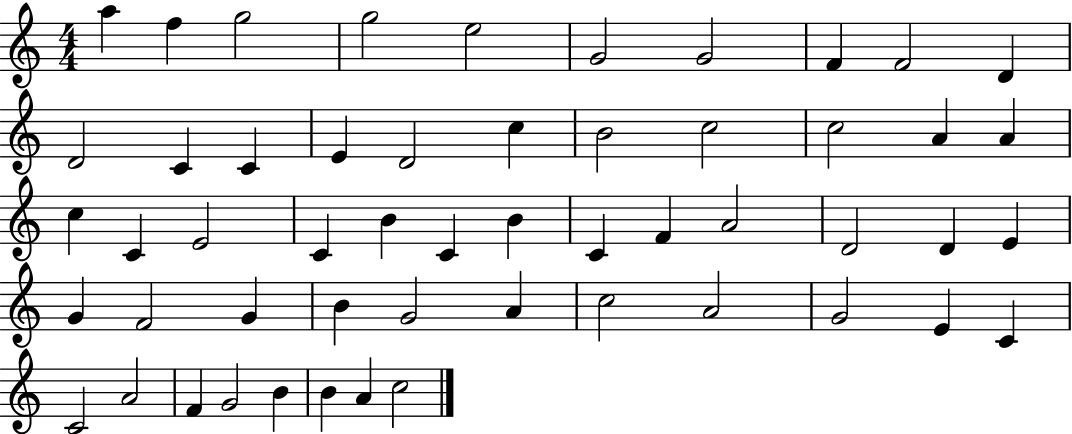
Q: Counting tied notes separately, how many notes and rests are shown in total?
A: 53